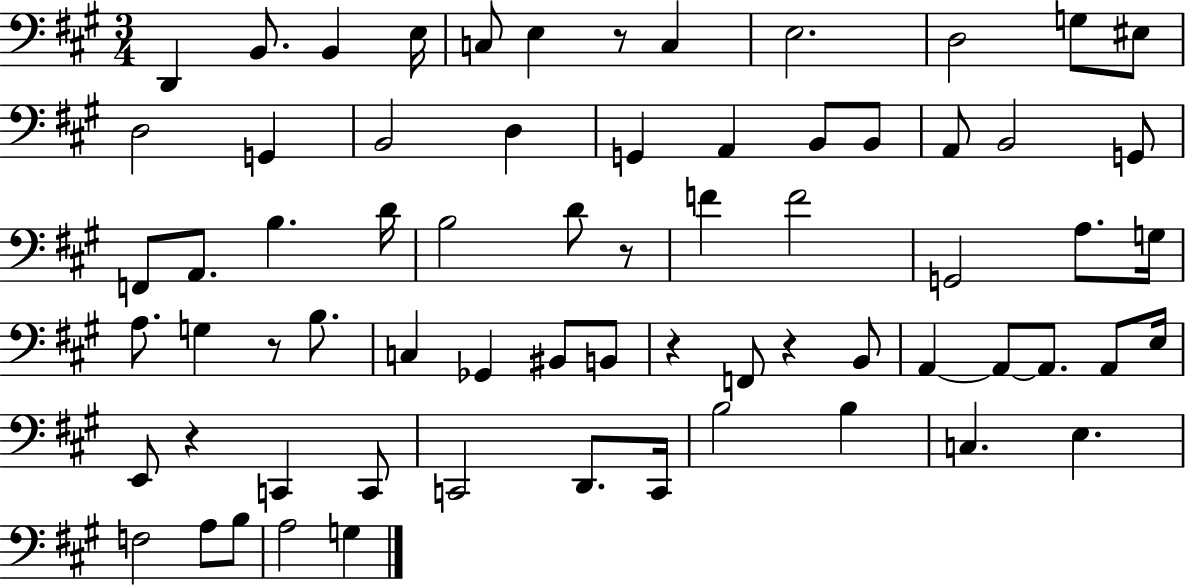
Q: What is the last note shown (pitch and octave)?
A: G3